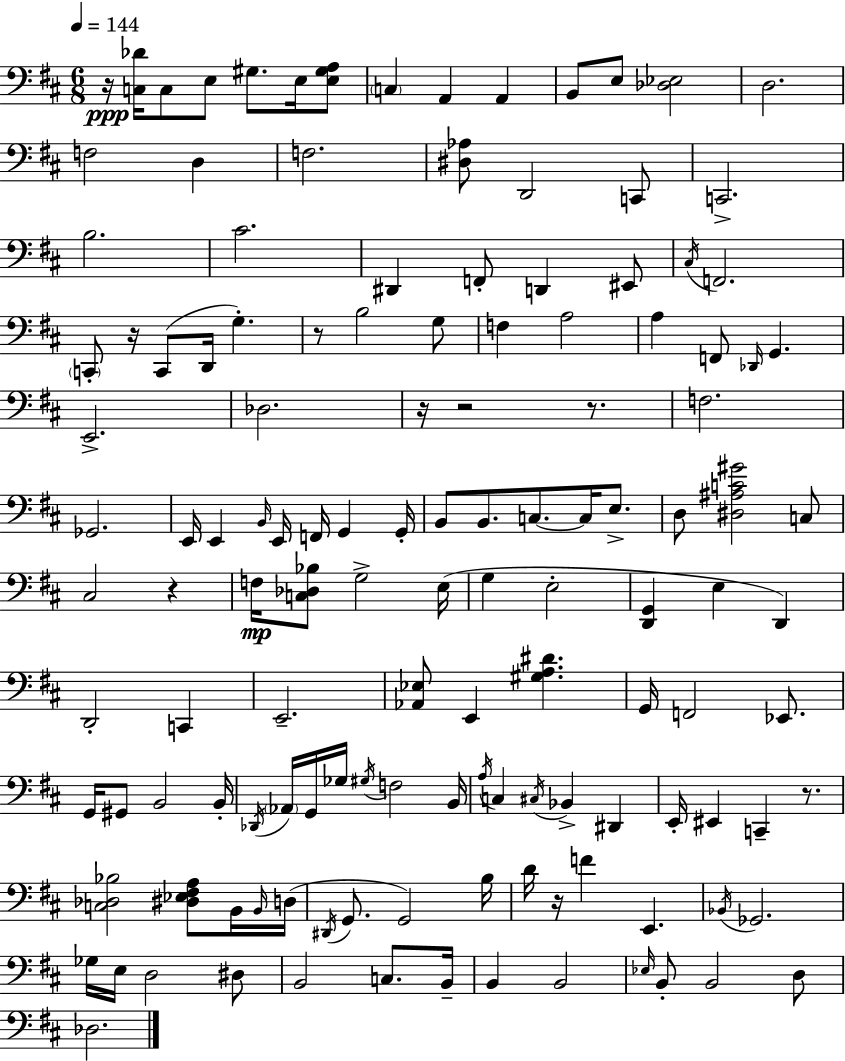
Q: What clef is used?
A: bass